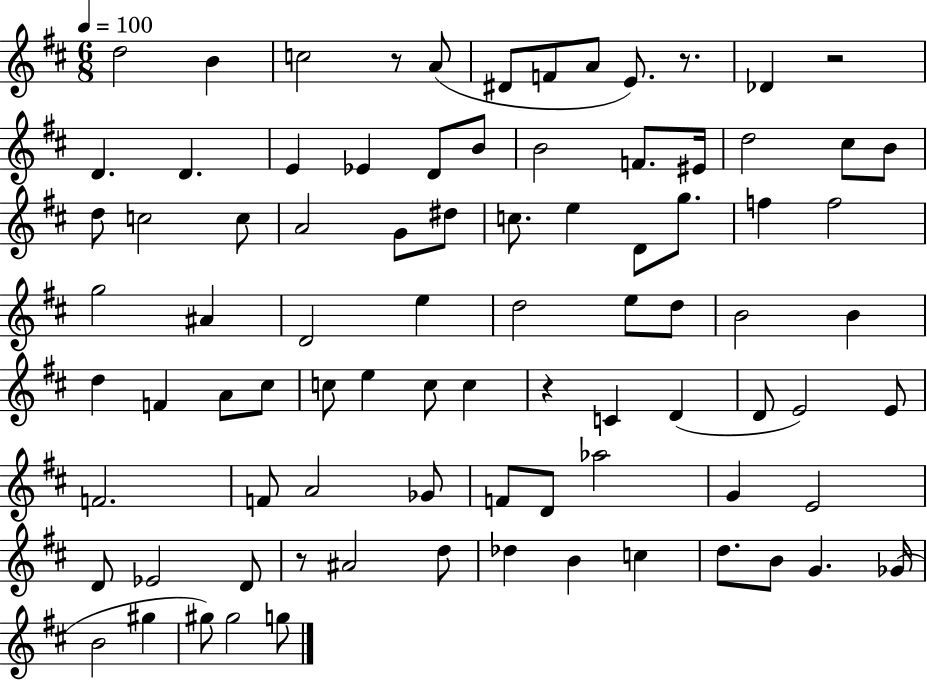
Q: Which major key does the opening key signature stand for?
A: D major